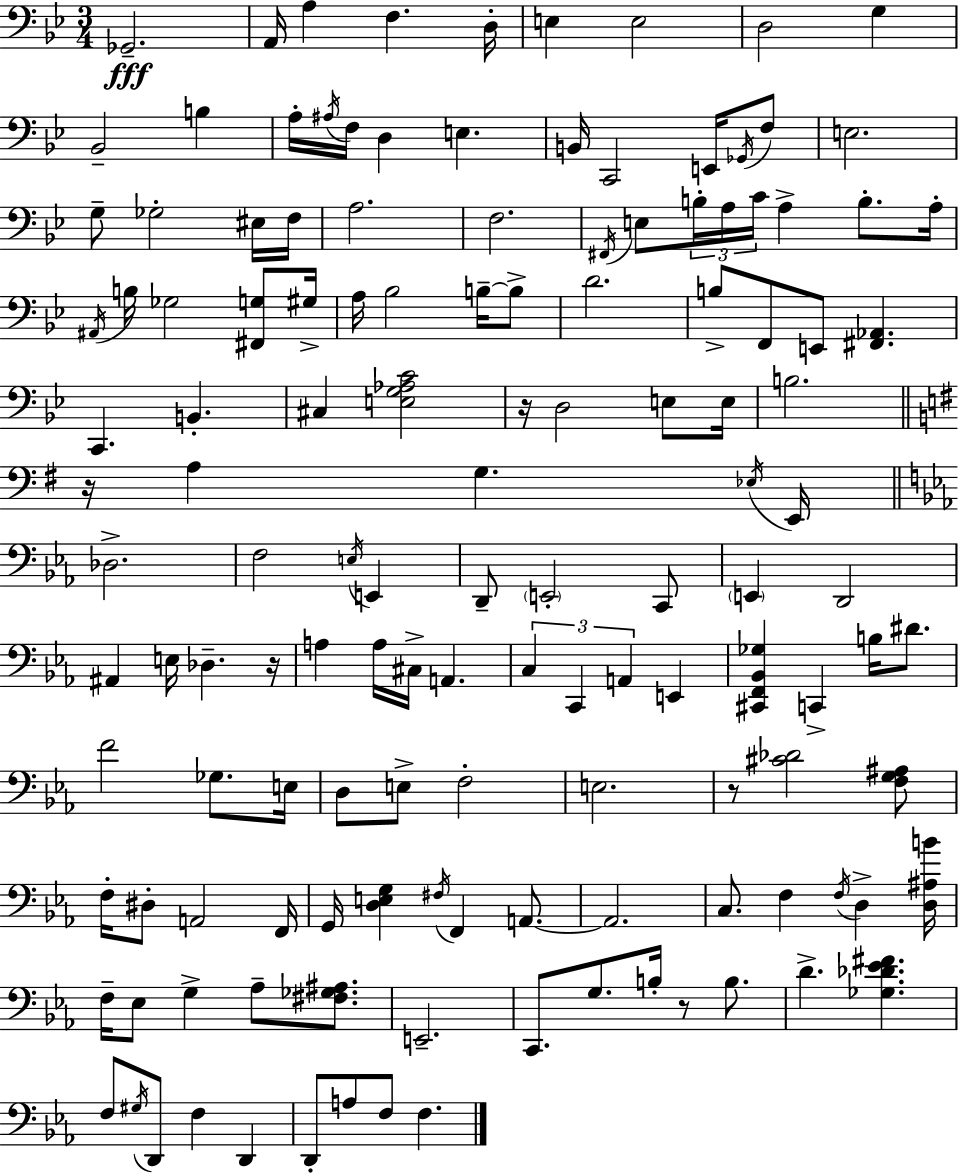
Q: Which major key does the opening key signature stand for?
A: Bb major